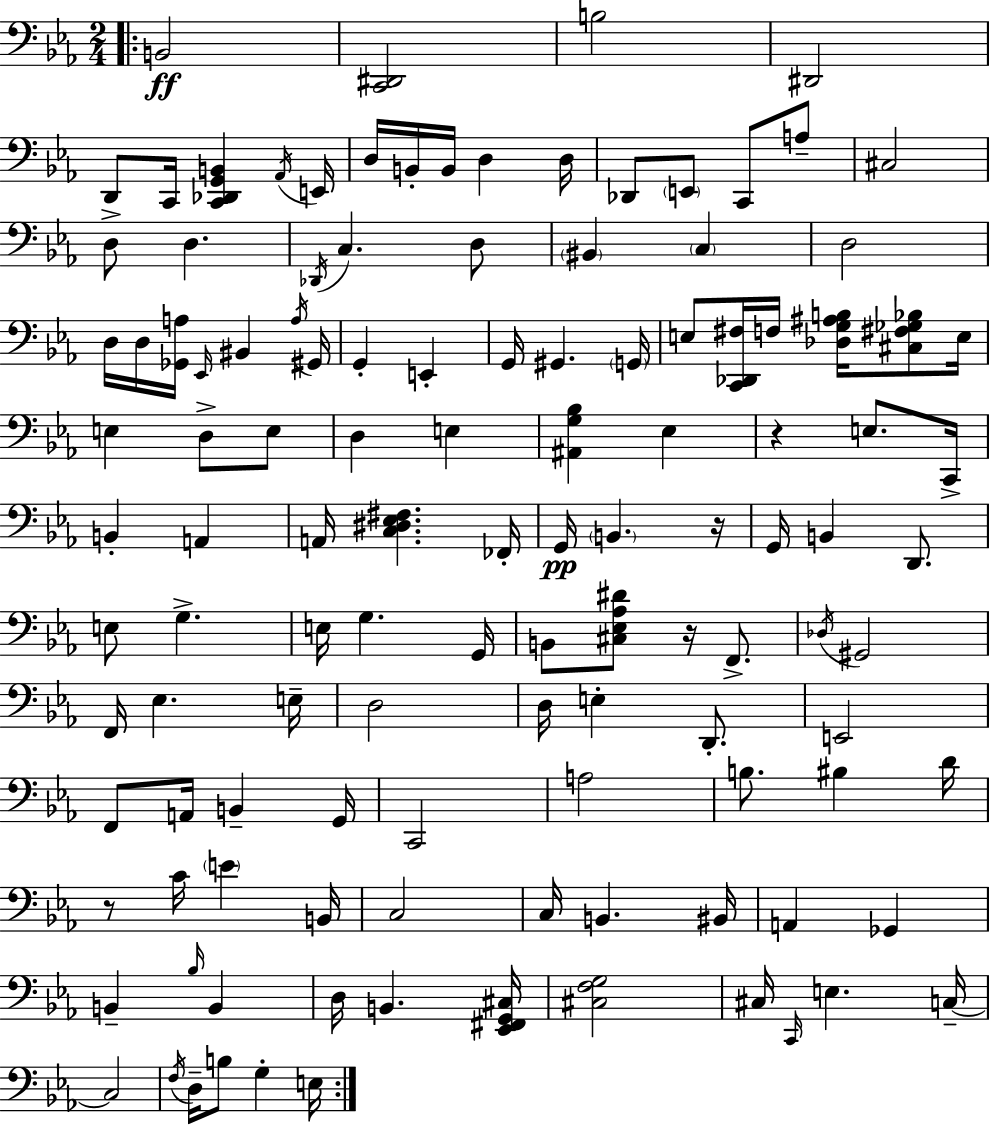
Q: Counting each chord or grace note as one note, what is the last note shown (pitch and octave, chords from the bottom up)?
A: E3